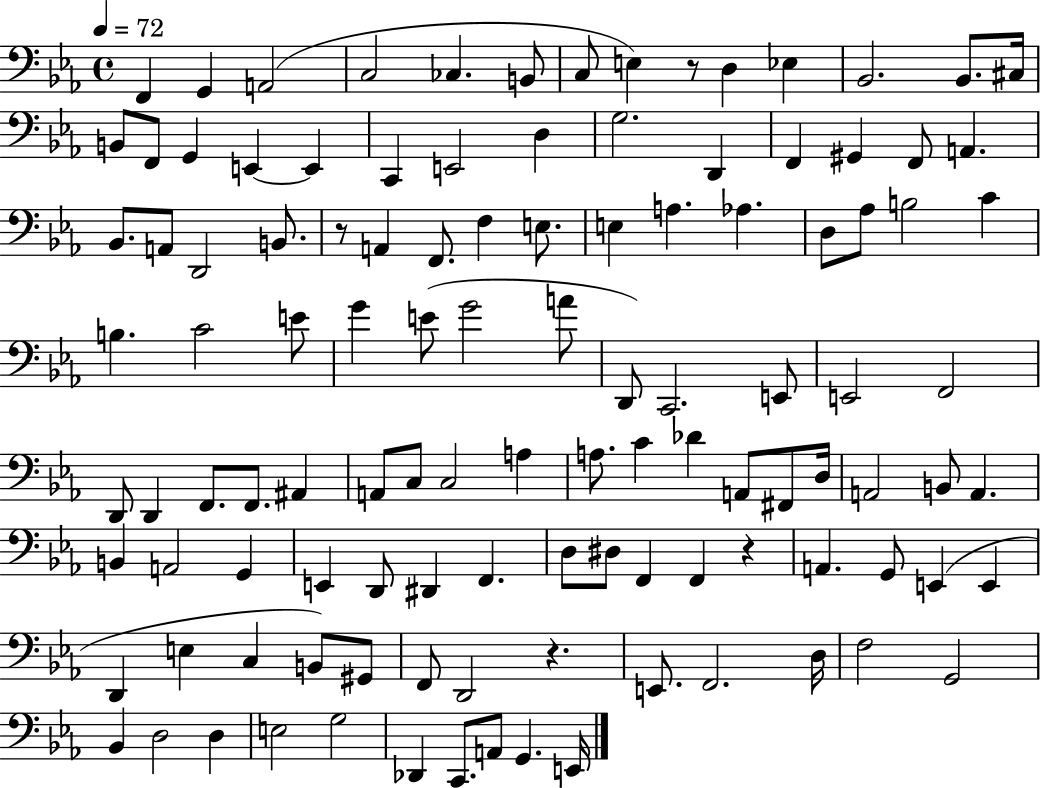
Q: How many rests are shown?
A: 4